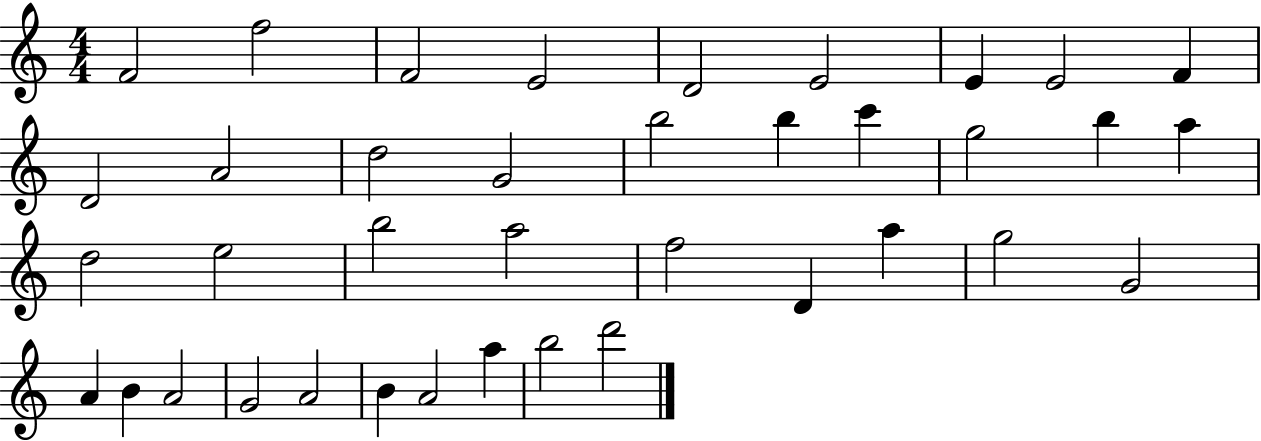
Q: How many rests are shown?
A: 0